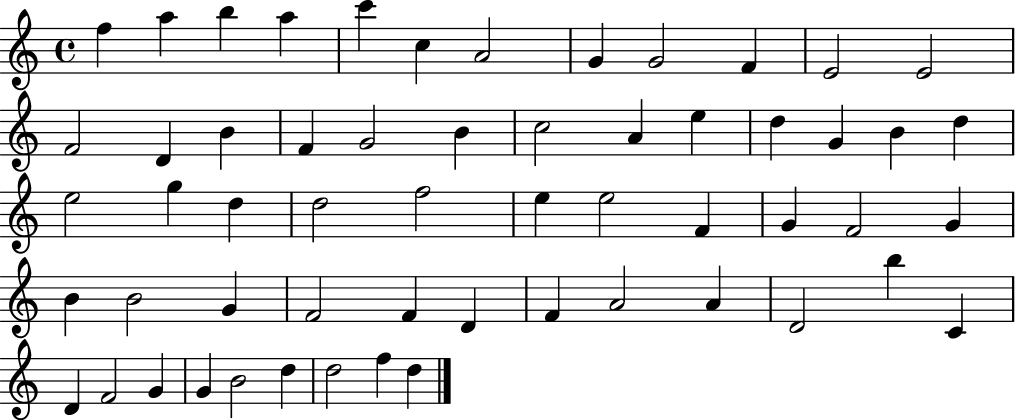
X:1
T:
M:C
L:1/8
K:C
f2 a2 b2 a2 | c'2 c2 A4 | G2 G4 F2 | E4 E4 |
F4 D2 B2 | F2 G4 B2 | c4 A2 e2 | d2 G2 B2 d2 |
e4 g2 d2 | d4 f4 | e2 e4 F2 | G2 F4 G2 |
B2 B4 G2 | F4 F2 D2 | F2 A4 A2 | D4 b2 C2 |
D2 F4 G2 | G2 B4 d2 | d4 f2 d2 |]